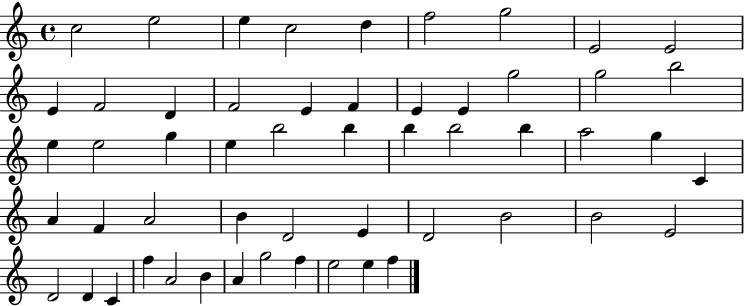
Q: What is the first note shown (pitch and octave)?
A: C5